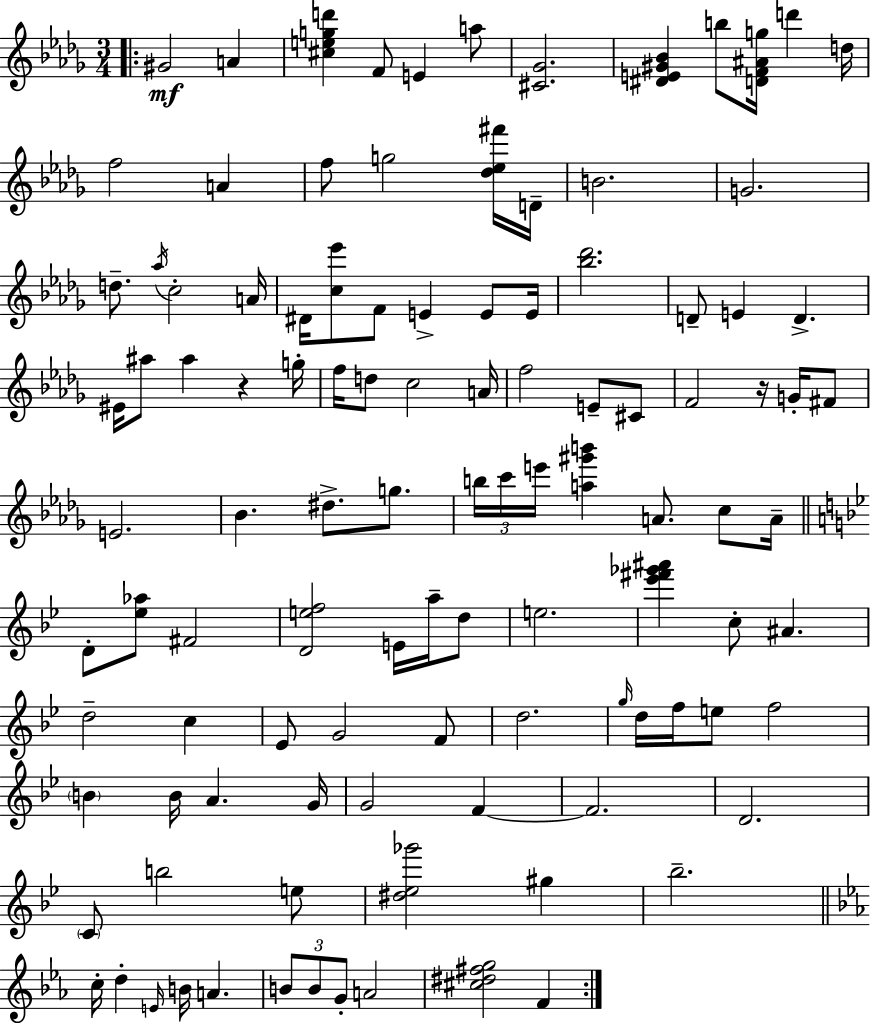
G#4/h A4/q [C#5,E5,G5,D6]/q F4/e E4/q A5/e [C#4,Gb4]/h. [D#4,E4,G#4,Bb4]/q B5/e [D4,F4,A#4,G5]/s D6/q D5/s F5/h A4/q F5/e G5/h [Db5,Eb5,F#6]/s D4/s B4/h. G4/h. D5/e. {Ab5/s} C5/h A4/s D#4/s [C5,Eb6]/e F4/e E4/q E4/e E4/s [Bb5,Db6]/h. D4/e E4/q D4/q. E#4/s A#5/e A#5/q R/q G5/s F5/s D5/e C5/h A4/s F5/h E4/e C#4/e F4/h R/s G4/s F#4/e E4/h. Bb4/q. D#5/e. G5/e. 3(B5/s C6/s E6/s) [A5,G#6,B6]/q A4/e. C5/e A4/s D4/e [Eb5,Ab5]/e F#4/h [D4,E5,F5]/h E4/s A5/s D5/e E5/h. [Eb6,F#6,Gb6,A#6]/q C5/e A#4/q. D5/h C5/q Eb4/e G4/h F4/e D5/h. {G5/s} D5/s F5/s E5/e F5/h B4/q B4/s A4/q. G4/s G4/h F4/q F4/h. D4/h. C4/e B5/h E5/e [D#5,Eb5,Gb6]/h G#5/q Bb5/h. C5/s D5/q {E4/s} B4/s A4/q. 3(B4/e B4/e G4/e) A4/h [C#5,D#5,F#5,G5]/h F4/q